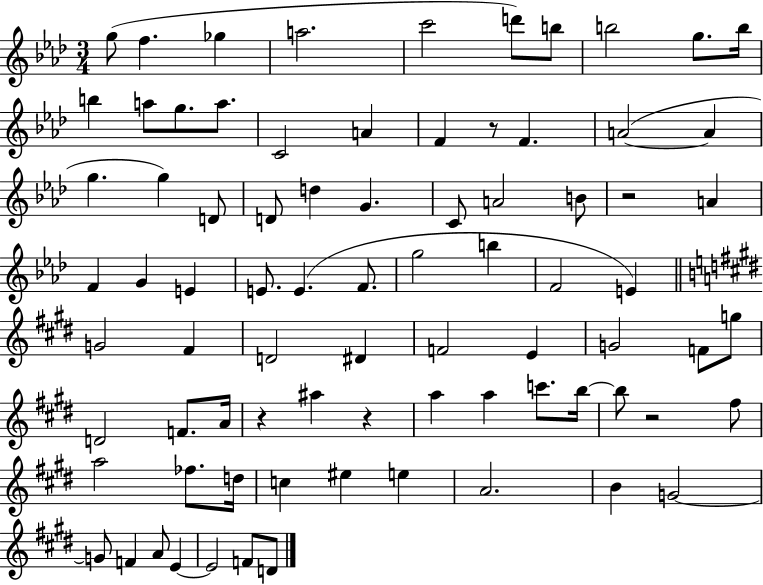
X:1
T:
M:3/4
L:1/8
K:Ab
(g f3 _g2 | =a6 | c'4 =d') =b | =b4 g3/2 =b/2 |
=b2 =a g3/2 =a3/2 | C4 =A2 | F2 z F3 | (=A4- =A2 |
g3 g2) =D | =D =d2 G3 | C =A4 =B | z4 =A2 |
F2 G2 =E2 | =E3/2 (=E3 F3/2 | g4 =b2 | F4 =E2) ||
K:E
=G4 F2 | =D4 ^D2 | =F4 E2 | =G4 =F =g |
=D4 =F3/2 A/2 | z2 ^a2 z2 | a2 a2 =c'3/2 b/2- | b z4 f |
a4 _f3/2 =d/2 | =c2 ^e2 =e2 | A6 | B2 =G4- |
=G =F2 A E2- | E4 =F =D |]